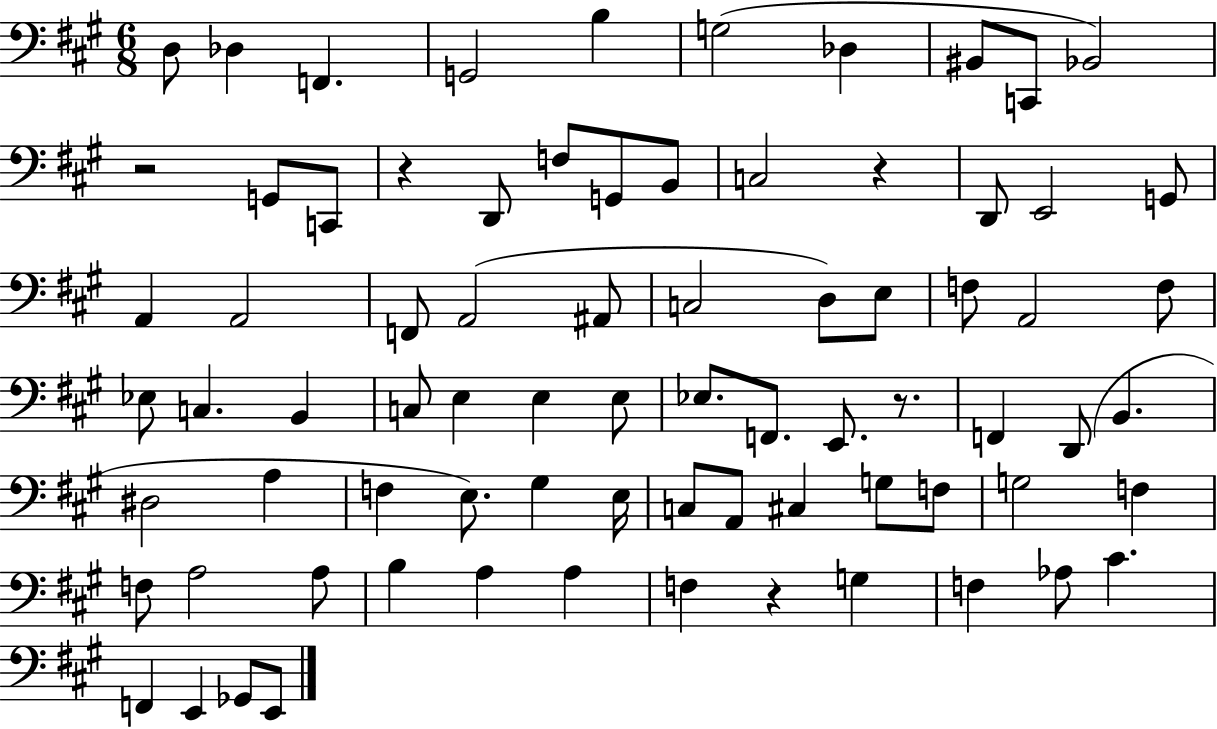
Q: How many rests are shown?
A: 5